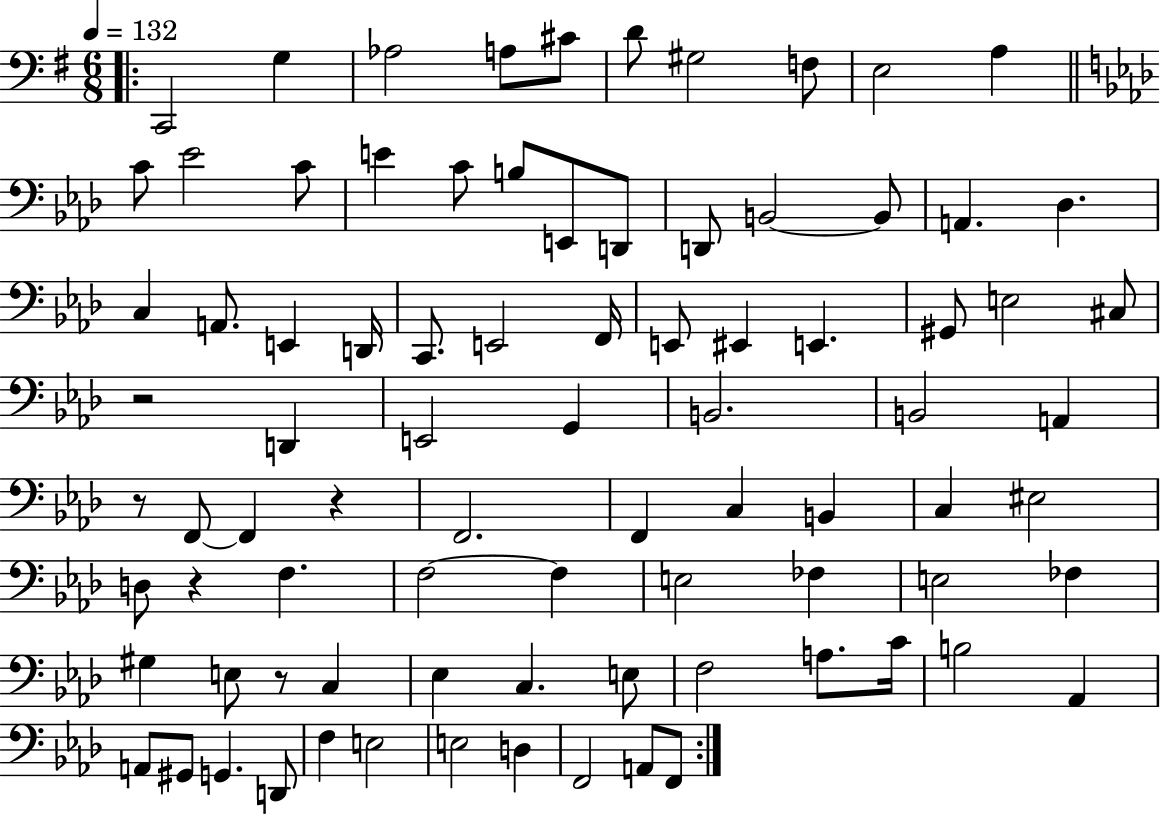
C2/h G3/q Ab3/h A3/e C#4/e D4/e G#3/h F3/e E3/h A3/q C4/e Eb4/h C4/e E4/q C4/e B3/e E2/e D2/e D2/e B2/h B2/e A2/q. Db3/q. C3/q A2/e. E2/q D2/s C2/e. E2/h F2/s E2/e E#2/q E2/q. G#2/e E3/h C#3/e R/h D2/q E2/h G2/q B2/h. B2/h A2/q R/e F2/e F2/q R/q F2/h. F2/q C3/q B2/q C3/q E#3/h D3/e R/q F3/q. F3/h F3/q E3/h Fb3/q E3/h Fb3/q G#3/q E3/e R/e C3/q Eb3/q C3/q. E3/e F3/h A3/e. C4/s B3/h Ab2/q A2/e G#2/e G2/q. D2/e F3/q E3/h E3/h D3/q F2/h A2/e F2/e